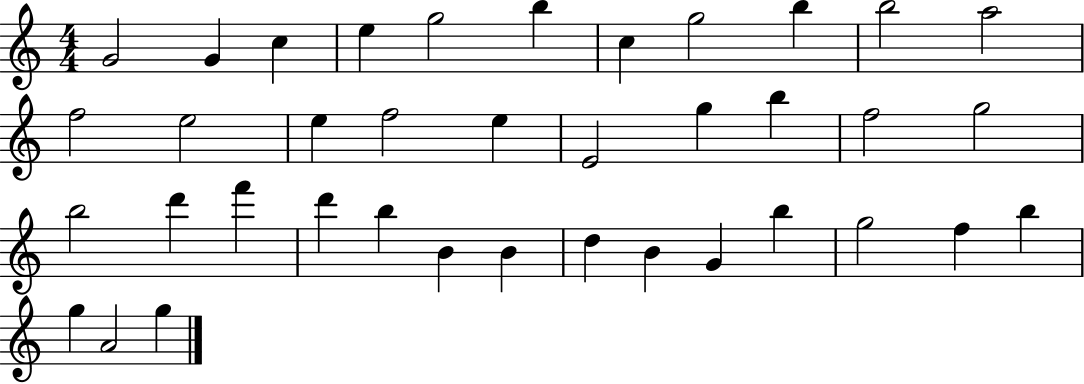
{
  \clef treble
  \numericTimeSignature
  \time 4/4
  \key c \major
  g'2 g'4 c''4 | e''4 g''2 b''4 | c''4 g''2 b''4 | b''2 a''2 | \break f''2 e''2 | e''4 f''2 e''4 | e'2 g''4 b''4 | f''2 g''2 | \break b''2 d'''4 f'''4 | d'''4 b''4 b'4 b'4 | d''4 b'4 g'4 b''4 | g''2 f''4 b''4 | \break g''4 a'2 g''4 | \bar "|."
}